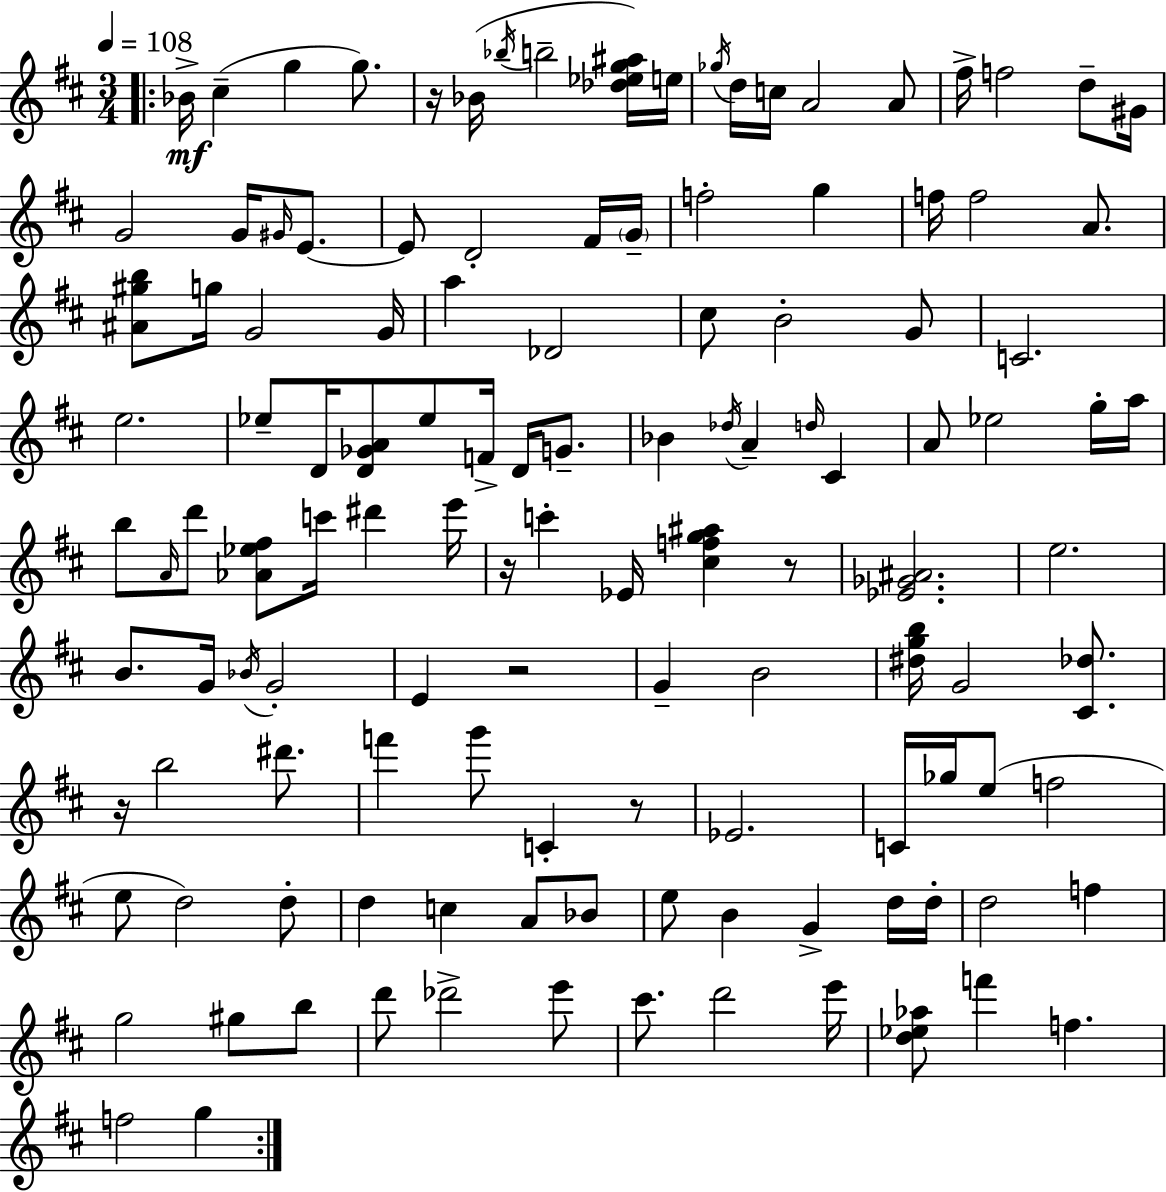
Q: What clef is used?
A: treble